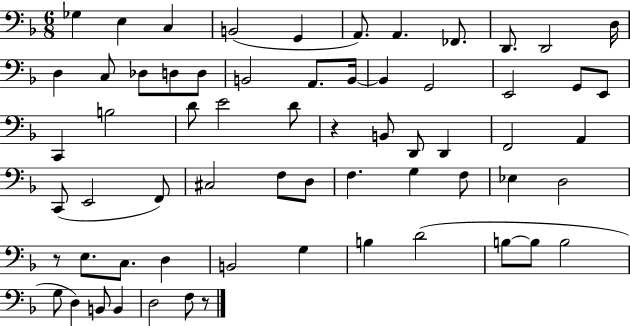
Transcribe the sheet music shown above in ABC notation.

X:1
T:
M:6/8
L:1/8
K:F clef=bass
_G,2 E,2 C,2 | (=B,,4 G,,2 | A,,3/2) A,,3 _F,,3/2 | D,,3/2 D,,4 D,/2 |
D,2 C, _D, =D, =D, | =B,,4 A,,3/2 =B,,/2- | =B,,2 G,,4 | E,,4 G,, E,, |
C,,2 =B,4 | D E4 D | z2 =B,, D,, D,,2 | F,,4 A,,2 |
(C,, E,,4 F,,) | ^C,4 F, D, | F,3 G,2 F, | _E,2 D,4 |
z E,3/2 C,3/2 D,2 | =B,,4 G,2 | =B,2 (D4 | =B,- =B, =B,4 |
G, D,2) =B,, =B,,2 | D,4 F, z |]